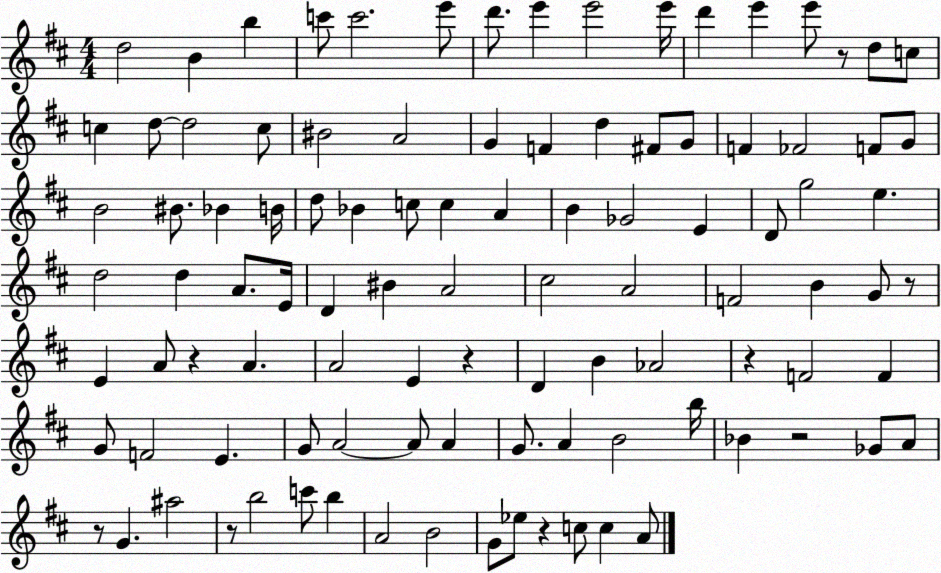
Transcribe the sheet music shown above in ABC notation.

X:1
T:
M:4/4
L:1/8
K:D
d4 B2 b2 | =c' =c'6 e' | d'3/2 e'2 e'4 e'/2 | d'2 e'2 e' z d =c |
=c2 d- d4 =c | ^B4 A4 | G2 =F2 d2 ^F G | =F2 _F4 =F G |
B4 ^B3/2 _B2 =B/2 | d _B2 =c =c2 A2 | B2 _G4 E2 | D g4 e3 |
d4 d2 A3/2 E/2 | D2 ^B2 A4 | c4 A4 | =F4 B2 G z |
E2 A z2 A3 | A4 E2 z2 | D2 B2 _A4 | z2 =F4 =F2 |
G =F4 E3 | G A4- A A2 | G3/2 A2 B4 b/2 | _B2 z4 _G A |
z G3 ^a4 | z b4 =c' b2 | A4 B4 | G _e z2 =c =c2 A |]